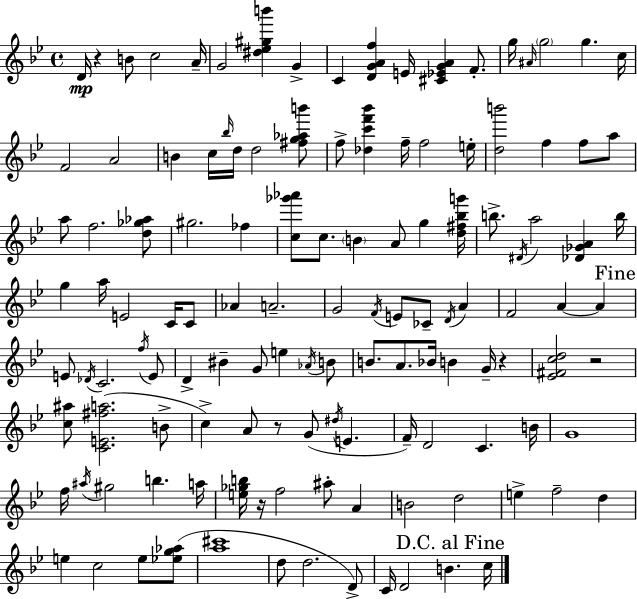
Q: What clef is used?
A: treble